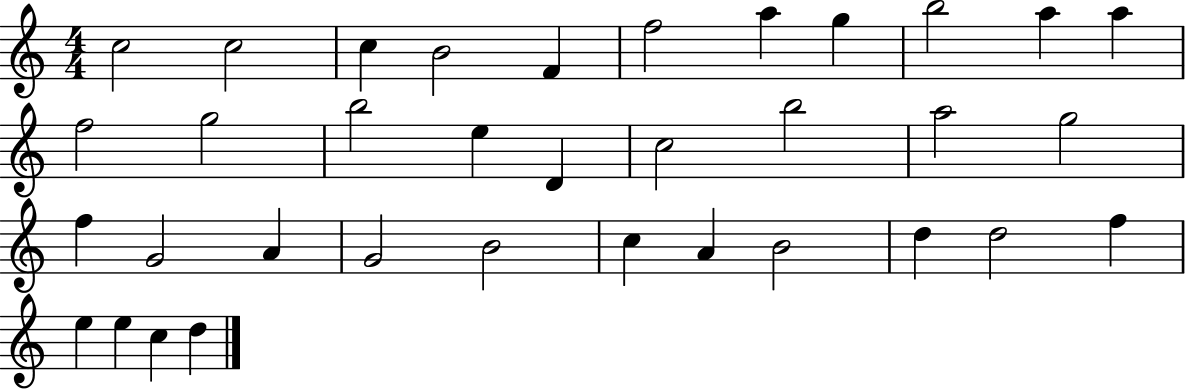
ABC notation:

X:1
T:
M:4/4
L:1/8
K:C
c4 c4 | c2 B4 F2 | f4 a2 g2 | b4 a2 a2 |
f4 g4 | b4 e2 D2 | c4 b4 | a4 g4 |
f2 G4 A2 | G4 B4 | c2 A2 B4 | d2 d4 f2 |
e2 e2 c2 d2 |]